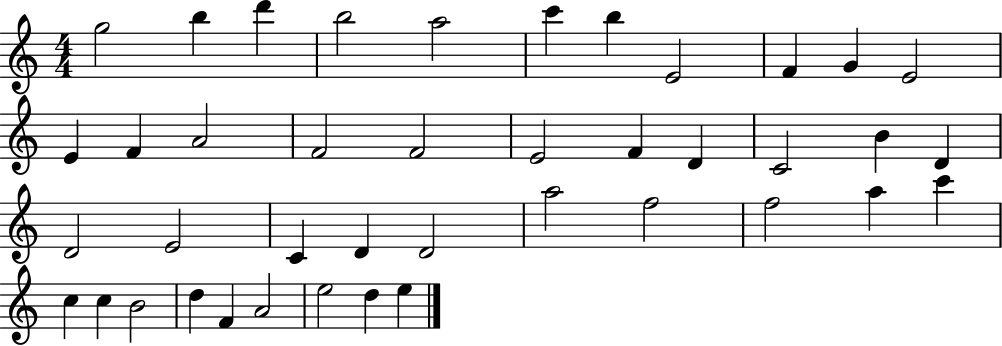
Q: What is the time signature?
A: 4/4